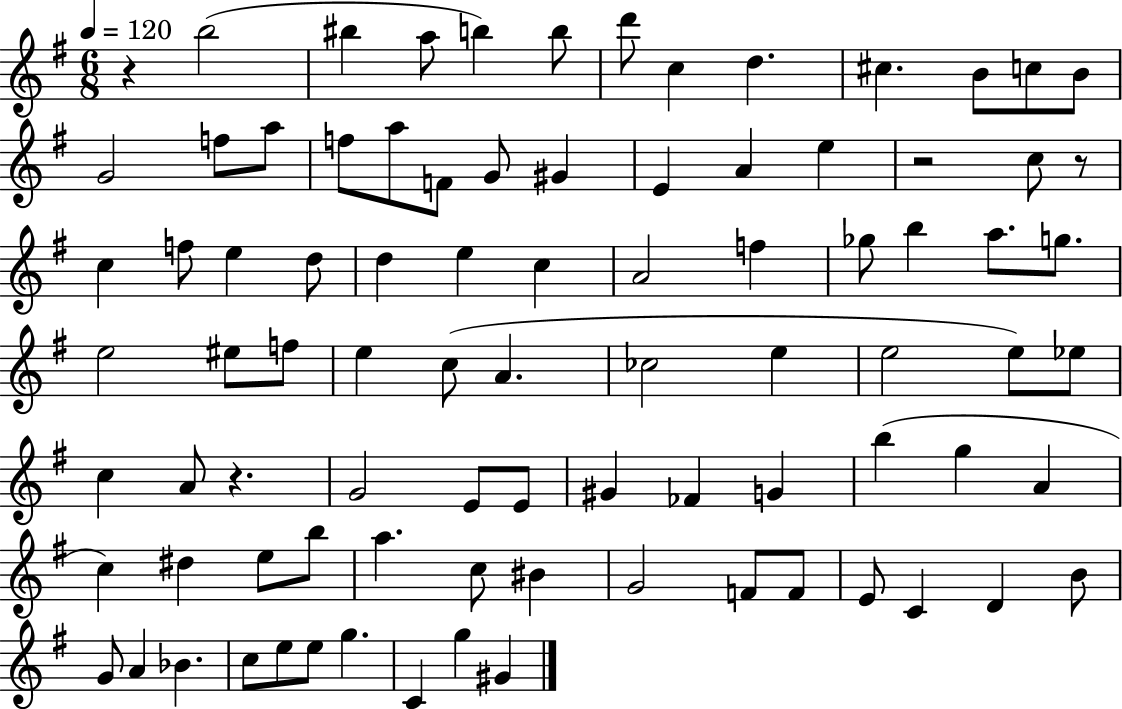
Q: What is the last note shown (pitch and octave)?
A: G#4